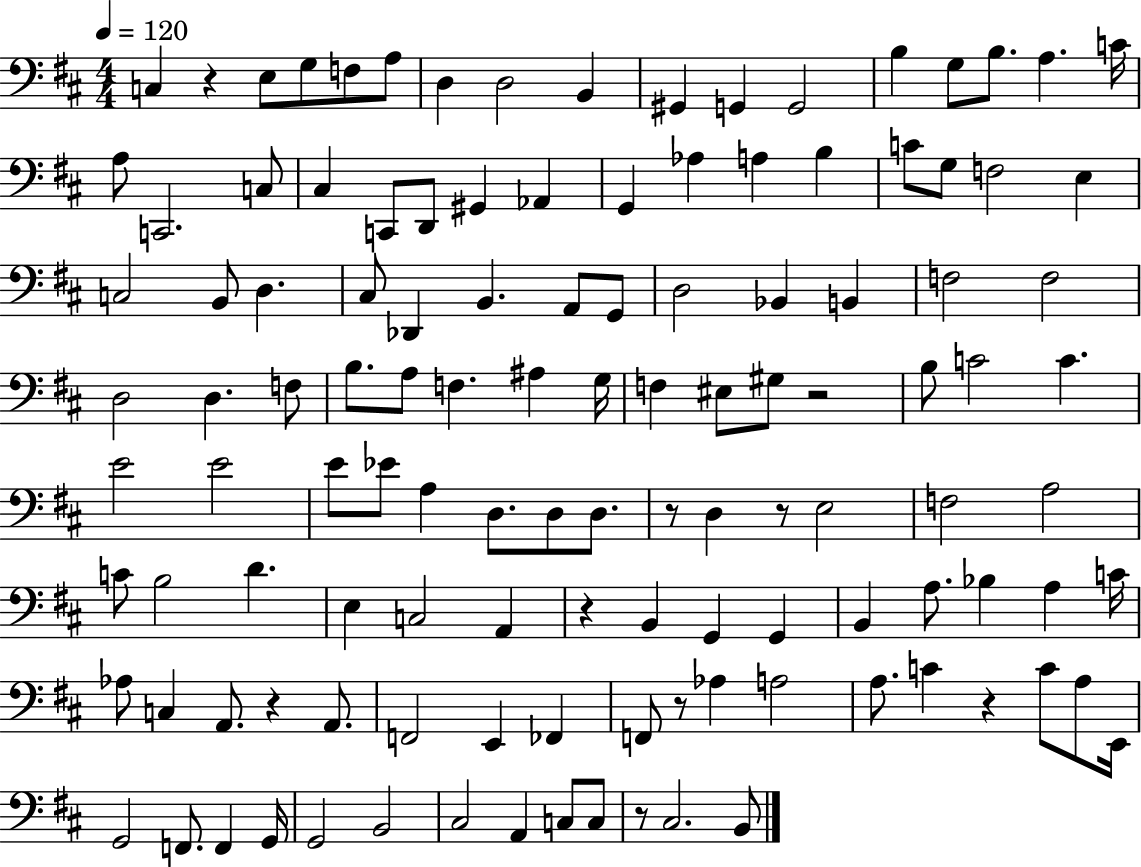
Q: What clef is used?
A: bass